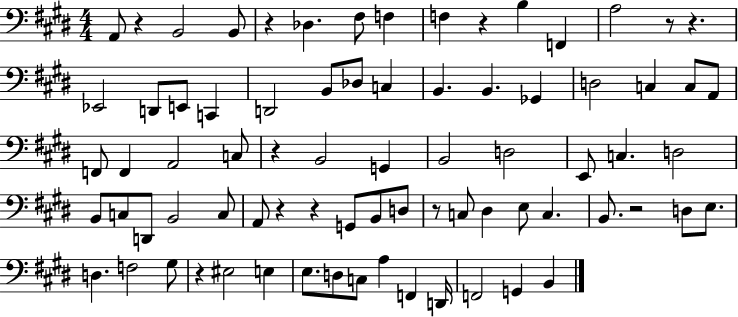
A2/e R/q B2/h B2/e R/q Db3/q. F#3/e F3/q F3/q R/q B3/q F2/q A3/h R/e R/q. Eb2/h D2/e E2/e C2/q D2/h B2/e Db3/e C3/q B2/q. B2/q. Gb2/q D3/h C3/q C3/e A2/e F2/e F2/q A2/h C3/e R/q B2/h G2/q B2/h D3/h E2/e C3/q. D3/h B2/e C3/e D2/e B2/h C3/e A2/e R/q R/q G2/e B2/e D3/e R/e C3/e D#3/q E3/e C3/q. B2/e. R/h D3/e E3/e. D3/q. F3/h G#3/e R/q E#3/h E3/q E3/e. D3/e C3/e A3/q F2/q D2/s F2/h G2/q B2/q